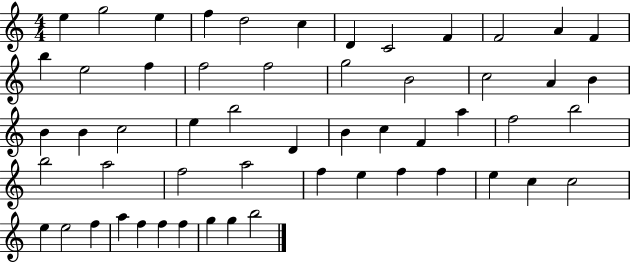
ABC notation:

X:1
T:
M:4/4
L:1/8
K:C
e2 g4 e2 | f2 d4 c2 | D2 C4 F2 | F4 A2 F2 |
b2 e4 f2 | f4 f4 | g4 B4 | c4 A2 B2 |
B2 B2 c4 | e2 b4 D2 | B2 c2 F2 a2 | f4 b4 |
b4 a4 | f4 a4 | f2 e2 f2 f2 | e2 c2 c4 |
e2 e4 f2 | a2 f2 f2 f2 | g2 g2 b4 |]